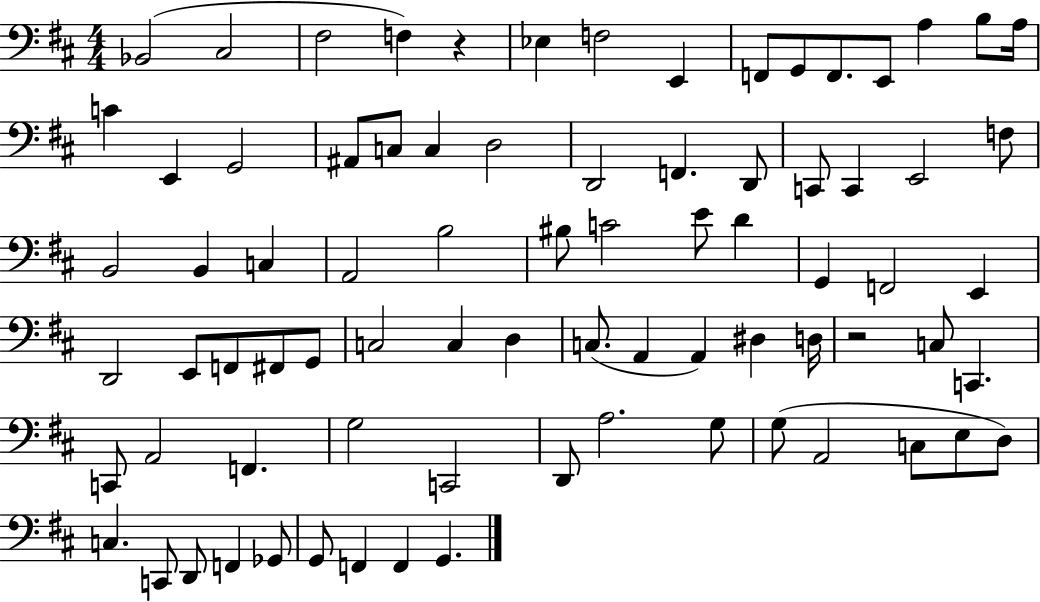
Bb2/h C#3/h F#3/h F3/q R/q Eb3/q F3/h E2/q F2/e G2/e F2/e. E2/e A3/q B3/e A3/s C4/q E2/q G2/h A#2/e C3/e C3/q D3/h D2/h F2/q. D2/e C2/e C2/q E2/h F3/e B2/h B2/q C3/q A2/h B3/h B#3/e C4/h E4/e D4/q G2/q F2/h E2/q D2/h E2/e F2/e F#2/e G2/e C3/h C3/q D3/q C3/e. A2/q A2/q D#3/q D3/s R/h C3/e C2/q. C2/e A2/h F2/q. G3/h C2/h D2/e A3/h. G3/e G3/e A2/h C3/e E3/e D3/e C3/q. C2/e D2/e F2/q Gb2/e G2/e F2/q F2/q G2/q.